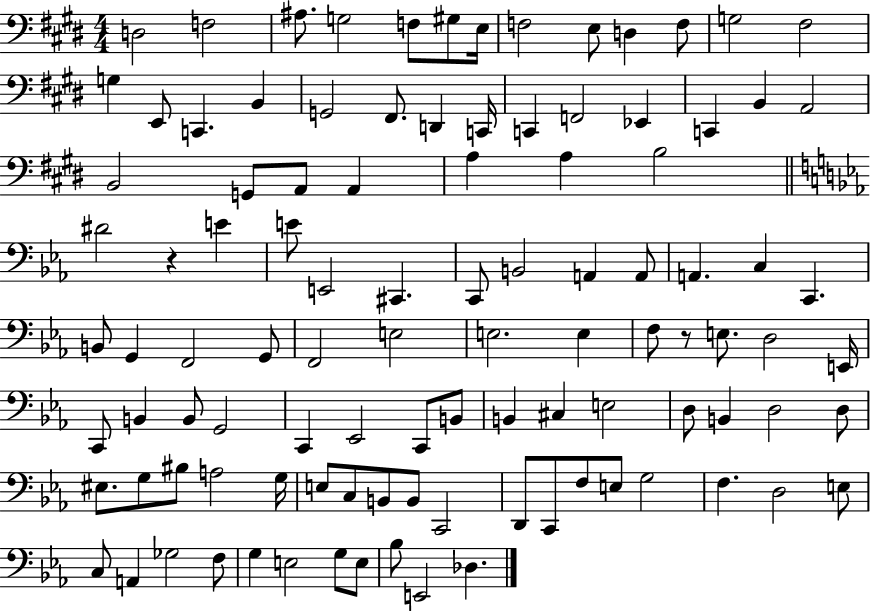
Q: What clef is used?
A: bass